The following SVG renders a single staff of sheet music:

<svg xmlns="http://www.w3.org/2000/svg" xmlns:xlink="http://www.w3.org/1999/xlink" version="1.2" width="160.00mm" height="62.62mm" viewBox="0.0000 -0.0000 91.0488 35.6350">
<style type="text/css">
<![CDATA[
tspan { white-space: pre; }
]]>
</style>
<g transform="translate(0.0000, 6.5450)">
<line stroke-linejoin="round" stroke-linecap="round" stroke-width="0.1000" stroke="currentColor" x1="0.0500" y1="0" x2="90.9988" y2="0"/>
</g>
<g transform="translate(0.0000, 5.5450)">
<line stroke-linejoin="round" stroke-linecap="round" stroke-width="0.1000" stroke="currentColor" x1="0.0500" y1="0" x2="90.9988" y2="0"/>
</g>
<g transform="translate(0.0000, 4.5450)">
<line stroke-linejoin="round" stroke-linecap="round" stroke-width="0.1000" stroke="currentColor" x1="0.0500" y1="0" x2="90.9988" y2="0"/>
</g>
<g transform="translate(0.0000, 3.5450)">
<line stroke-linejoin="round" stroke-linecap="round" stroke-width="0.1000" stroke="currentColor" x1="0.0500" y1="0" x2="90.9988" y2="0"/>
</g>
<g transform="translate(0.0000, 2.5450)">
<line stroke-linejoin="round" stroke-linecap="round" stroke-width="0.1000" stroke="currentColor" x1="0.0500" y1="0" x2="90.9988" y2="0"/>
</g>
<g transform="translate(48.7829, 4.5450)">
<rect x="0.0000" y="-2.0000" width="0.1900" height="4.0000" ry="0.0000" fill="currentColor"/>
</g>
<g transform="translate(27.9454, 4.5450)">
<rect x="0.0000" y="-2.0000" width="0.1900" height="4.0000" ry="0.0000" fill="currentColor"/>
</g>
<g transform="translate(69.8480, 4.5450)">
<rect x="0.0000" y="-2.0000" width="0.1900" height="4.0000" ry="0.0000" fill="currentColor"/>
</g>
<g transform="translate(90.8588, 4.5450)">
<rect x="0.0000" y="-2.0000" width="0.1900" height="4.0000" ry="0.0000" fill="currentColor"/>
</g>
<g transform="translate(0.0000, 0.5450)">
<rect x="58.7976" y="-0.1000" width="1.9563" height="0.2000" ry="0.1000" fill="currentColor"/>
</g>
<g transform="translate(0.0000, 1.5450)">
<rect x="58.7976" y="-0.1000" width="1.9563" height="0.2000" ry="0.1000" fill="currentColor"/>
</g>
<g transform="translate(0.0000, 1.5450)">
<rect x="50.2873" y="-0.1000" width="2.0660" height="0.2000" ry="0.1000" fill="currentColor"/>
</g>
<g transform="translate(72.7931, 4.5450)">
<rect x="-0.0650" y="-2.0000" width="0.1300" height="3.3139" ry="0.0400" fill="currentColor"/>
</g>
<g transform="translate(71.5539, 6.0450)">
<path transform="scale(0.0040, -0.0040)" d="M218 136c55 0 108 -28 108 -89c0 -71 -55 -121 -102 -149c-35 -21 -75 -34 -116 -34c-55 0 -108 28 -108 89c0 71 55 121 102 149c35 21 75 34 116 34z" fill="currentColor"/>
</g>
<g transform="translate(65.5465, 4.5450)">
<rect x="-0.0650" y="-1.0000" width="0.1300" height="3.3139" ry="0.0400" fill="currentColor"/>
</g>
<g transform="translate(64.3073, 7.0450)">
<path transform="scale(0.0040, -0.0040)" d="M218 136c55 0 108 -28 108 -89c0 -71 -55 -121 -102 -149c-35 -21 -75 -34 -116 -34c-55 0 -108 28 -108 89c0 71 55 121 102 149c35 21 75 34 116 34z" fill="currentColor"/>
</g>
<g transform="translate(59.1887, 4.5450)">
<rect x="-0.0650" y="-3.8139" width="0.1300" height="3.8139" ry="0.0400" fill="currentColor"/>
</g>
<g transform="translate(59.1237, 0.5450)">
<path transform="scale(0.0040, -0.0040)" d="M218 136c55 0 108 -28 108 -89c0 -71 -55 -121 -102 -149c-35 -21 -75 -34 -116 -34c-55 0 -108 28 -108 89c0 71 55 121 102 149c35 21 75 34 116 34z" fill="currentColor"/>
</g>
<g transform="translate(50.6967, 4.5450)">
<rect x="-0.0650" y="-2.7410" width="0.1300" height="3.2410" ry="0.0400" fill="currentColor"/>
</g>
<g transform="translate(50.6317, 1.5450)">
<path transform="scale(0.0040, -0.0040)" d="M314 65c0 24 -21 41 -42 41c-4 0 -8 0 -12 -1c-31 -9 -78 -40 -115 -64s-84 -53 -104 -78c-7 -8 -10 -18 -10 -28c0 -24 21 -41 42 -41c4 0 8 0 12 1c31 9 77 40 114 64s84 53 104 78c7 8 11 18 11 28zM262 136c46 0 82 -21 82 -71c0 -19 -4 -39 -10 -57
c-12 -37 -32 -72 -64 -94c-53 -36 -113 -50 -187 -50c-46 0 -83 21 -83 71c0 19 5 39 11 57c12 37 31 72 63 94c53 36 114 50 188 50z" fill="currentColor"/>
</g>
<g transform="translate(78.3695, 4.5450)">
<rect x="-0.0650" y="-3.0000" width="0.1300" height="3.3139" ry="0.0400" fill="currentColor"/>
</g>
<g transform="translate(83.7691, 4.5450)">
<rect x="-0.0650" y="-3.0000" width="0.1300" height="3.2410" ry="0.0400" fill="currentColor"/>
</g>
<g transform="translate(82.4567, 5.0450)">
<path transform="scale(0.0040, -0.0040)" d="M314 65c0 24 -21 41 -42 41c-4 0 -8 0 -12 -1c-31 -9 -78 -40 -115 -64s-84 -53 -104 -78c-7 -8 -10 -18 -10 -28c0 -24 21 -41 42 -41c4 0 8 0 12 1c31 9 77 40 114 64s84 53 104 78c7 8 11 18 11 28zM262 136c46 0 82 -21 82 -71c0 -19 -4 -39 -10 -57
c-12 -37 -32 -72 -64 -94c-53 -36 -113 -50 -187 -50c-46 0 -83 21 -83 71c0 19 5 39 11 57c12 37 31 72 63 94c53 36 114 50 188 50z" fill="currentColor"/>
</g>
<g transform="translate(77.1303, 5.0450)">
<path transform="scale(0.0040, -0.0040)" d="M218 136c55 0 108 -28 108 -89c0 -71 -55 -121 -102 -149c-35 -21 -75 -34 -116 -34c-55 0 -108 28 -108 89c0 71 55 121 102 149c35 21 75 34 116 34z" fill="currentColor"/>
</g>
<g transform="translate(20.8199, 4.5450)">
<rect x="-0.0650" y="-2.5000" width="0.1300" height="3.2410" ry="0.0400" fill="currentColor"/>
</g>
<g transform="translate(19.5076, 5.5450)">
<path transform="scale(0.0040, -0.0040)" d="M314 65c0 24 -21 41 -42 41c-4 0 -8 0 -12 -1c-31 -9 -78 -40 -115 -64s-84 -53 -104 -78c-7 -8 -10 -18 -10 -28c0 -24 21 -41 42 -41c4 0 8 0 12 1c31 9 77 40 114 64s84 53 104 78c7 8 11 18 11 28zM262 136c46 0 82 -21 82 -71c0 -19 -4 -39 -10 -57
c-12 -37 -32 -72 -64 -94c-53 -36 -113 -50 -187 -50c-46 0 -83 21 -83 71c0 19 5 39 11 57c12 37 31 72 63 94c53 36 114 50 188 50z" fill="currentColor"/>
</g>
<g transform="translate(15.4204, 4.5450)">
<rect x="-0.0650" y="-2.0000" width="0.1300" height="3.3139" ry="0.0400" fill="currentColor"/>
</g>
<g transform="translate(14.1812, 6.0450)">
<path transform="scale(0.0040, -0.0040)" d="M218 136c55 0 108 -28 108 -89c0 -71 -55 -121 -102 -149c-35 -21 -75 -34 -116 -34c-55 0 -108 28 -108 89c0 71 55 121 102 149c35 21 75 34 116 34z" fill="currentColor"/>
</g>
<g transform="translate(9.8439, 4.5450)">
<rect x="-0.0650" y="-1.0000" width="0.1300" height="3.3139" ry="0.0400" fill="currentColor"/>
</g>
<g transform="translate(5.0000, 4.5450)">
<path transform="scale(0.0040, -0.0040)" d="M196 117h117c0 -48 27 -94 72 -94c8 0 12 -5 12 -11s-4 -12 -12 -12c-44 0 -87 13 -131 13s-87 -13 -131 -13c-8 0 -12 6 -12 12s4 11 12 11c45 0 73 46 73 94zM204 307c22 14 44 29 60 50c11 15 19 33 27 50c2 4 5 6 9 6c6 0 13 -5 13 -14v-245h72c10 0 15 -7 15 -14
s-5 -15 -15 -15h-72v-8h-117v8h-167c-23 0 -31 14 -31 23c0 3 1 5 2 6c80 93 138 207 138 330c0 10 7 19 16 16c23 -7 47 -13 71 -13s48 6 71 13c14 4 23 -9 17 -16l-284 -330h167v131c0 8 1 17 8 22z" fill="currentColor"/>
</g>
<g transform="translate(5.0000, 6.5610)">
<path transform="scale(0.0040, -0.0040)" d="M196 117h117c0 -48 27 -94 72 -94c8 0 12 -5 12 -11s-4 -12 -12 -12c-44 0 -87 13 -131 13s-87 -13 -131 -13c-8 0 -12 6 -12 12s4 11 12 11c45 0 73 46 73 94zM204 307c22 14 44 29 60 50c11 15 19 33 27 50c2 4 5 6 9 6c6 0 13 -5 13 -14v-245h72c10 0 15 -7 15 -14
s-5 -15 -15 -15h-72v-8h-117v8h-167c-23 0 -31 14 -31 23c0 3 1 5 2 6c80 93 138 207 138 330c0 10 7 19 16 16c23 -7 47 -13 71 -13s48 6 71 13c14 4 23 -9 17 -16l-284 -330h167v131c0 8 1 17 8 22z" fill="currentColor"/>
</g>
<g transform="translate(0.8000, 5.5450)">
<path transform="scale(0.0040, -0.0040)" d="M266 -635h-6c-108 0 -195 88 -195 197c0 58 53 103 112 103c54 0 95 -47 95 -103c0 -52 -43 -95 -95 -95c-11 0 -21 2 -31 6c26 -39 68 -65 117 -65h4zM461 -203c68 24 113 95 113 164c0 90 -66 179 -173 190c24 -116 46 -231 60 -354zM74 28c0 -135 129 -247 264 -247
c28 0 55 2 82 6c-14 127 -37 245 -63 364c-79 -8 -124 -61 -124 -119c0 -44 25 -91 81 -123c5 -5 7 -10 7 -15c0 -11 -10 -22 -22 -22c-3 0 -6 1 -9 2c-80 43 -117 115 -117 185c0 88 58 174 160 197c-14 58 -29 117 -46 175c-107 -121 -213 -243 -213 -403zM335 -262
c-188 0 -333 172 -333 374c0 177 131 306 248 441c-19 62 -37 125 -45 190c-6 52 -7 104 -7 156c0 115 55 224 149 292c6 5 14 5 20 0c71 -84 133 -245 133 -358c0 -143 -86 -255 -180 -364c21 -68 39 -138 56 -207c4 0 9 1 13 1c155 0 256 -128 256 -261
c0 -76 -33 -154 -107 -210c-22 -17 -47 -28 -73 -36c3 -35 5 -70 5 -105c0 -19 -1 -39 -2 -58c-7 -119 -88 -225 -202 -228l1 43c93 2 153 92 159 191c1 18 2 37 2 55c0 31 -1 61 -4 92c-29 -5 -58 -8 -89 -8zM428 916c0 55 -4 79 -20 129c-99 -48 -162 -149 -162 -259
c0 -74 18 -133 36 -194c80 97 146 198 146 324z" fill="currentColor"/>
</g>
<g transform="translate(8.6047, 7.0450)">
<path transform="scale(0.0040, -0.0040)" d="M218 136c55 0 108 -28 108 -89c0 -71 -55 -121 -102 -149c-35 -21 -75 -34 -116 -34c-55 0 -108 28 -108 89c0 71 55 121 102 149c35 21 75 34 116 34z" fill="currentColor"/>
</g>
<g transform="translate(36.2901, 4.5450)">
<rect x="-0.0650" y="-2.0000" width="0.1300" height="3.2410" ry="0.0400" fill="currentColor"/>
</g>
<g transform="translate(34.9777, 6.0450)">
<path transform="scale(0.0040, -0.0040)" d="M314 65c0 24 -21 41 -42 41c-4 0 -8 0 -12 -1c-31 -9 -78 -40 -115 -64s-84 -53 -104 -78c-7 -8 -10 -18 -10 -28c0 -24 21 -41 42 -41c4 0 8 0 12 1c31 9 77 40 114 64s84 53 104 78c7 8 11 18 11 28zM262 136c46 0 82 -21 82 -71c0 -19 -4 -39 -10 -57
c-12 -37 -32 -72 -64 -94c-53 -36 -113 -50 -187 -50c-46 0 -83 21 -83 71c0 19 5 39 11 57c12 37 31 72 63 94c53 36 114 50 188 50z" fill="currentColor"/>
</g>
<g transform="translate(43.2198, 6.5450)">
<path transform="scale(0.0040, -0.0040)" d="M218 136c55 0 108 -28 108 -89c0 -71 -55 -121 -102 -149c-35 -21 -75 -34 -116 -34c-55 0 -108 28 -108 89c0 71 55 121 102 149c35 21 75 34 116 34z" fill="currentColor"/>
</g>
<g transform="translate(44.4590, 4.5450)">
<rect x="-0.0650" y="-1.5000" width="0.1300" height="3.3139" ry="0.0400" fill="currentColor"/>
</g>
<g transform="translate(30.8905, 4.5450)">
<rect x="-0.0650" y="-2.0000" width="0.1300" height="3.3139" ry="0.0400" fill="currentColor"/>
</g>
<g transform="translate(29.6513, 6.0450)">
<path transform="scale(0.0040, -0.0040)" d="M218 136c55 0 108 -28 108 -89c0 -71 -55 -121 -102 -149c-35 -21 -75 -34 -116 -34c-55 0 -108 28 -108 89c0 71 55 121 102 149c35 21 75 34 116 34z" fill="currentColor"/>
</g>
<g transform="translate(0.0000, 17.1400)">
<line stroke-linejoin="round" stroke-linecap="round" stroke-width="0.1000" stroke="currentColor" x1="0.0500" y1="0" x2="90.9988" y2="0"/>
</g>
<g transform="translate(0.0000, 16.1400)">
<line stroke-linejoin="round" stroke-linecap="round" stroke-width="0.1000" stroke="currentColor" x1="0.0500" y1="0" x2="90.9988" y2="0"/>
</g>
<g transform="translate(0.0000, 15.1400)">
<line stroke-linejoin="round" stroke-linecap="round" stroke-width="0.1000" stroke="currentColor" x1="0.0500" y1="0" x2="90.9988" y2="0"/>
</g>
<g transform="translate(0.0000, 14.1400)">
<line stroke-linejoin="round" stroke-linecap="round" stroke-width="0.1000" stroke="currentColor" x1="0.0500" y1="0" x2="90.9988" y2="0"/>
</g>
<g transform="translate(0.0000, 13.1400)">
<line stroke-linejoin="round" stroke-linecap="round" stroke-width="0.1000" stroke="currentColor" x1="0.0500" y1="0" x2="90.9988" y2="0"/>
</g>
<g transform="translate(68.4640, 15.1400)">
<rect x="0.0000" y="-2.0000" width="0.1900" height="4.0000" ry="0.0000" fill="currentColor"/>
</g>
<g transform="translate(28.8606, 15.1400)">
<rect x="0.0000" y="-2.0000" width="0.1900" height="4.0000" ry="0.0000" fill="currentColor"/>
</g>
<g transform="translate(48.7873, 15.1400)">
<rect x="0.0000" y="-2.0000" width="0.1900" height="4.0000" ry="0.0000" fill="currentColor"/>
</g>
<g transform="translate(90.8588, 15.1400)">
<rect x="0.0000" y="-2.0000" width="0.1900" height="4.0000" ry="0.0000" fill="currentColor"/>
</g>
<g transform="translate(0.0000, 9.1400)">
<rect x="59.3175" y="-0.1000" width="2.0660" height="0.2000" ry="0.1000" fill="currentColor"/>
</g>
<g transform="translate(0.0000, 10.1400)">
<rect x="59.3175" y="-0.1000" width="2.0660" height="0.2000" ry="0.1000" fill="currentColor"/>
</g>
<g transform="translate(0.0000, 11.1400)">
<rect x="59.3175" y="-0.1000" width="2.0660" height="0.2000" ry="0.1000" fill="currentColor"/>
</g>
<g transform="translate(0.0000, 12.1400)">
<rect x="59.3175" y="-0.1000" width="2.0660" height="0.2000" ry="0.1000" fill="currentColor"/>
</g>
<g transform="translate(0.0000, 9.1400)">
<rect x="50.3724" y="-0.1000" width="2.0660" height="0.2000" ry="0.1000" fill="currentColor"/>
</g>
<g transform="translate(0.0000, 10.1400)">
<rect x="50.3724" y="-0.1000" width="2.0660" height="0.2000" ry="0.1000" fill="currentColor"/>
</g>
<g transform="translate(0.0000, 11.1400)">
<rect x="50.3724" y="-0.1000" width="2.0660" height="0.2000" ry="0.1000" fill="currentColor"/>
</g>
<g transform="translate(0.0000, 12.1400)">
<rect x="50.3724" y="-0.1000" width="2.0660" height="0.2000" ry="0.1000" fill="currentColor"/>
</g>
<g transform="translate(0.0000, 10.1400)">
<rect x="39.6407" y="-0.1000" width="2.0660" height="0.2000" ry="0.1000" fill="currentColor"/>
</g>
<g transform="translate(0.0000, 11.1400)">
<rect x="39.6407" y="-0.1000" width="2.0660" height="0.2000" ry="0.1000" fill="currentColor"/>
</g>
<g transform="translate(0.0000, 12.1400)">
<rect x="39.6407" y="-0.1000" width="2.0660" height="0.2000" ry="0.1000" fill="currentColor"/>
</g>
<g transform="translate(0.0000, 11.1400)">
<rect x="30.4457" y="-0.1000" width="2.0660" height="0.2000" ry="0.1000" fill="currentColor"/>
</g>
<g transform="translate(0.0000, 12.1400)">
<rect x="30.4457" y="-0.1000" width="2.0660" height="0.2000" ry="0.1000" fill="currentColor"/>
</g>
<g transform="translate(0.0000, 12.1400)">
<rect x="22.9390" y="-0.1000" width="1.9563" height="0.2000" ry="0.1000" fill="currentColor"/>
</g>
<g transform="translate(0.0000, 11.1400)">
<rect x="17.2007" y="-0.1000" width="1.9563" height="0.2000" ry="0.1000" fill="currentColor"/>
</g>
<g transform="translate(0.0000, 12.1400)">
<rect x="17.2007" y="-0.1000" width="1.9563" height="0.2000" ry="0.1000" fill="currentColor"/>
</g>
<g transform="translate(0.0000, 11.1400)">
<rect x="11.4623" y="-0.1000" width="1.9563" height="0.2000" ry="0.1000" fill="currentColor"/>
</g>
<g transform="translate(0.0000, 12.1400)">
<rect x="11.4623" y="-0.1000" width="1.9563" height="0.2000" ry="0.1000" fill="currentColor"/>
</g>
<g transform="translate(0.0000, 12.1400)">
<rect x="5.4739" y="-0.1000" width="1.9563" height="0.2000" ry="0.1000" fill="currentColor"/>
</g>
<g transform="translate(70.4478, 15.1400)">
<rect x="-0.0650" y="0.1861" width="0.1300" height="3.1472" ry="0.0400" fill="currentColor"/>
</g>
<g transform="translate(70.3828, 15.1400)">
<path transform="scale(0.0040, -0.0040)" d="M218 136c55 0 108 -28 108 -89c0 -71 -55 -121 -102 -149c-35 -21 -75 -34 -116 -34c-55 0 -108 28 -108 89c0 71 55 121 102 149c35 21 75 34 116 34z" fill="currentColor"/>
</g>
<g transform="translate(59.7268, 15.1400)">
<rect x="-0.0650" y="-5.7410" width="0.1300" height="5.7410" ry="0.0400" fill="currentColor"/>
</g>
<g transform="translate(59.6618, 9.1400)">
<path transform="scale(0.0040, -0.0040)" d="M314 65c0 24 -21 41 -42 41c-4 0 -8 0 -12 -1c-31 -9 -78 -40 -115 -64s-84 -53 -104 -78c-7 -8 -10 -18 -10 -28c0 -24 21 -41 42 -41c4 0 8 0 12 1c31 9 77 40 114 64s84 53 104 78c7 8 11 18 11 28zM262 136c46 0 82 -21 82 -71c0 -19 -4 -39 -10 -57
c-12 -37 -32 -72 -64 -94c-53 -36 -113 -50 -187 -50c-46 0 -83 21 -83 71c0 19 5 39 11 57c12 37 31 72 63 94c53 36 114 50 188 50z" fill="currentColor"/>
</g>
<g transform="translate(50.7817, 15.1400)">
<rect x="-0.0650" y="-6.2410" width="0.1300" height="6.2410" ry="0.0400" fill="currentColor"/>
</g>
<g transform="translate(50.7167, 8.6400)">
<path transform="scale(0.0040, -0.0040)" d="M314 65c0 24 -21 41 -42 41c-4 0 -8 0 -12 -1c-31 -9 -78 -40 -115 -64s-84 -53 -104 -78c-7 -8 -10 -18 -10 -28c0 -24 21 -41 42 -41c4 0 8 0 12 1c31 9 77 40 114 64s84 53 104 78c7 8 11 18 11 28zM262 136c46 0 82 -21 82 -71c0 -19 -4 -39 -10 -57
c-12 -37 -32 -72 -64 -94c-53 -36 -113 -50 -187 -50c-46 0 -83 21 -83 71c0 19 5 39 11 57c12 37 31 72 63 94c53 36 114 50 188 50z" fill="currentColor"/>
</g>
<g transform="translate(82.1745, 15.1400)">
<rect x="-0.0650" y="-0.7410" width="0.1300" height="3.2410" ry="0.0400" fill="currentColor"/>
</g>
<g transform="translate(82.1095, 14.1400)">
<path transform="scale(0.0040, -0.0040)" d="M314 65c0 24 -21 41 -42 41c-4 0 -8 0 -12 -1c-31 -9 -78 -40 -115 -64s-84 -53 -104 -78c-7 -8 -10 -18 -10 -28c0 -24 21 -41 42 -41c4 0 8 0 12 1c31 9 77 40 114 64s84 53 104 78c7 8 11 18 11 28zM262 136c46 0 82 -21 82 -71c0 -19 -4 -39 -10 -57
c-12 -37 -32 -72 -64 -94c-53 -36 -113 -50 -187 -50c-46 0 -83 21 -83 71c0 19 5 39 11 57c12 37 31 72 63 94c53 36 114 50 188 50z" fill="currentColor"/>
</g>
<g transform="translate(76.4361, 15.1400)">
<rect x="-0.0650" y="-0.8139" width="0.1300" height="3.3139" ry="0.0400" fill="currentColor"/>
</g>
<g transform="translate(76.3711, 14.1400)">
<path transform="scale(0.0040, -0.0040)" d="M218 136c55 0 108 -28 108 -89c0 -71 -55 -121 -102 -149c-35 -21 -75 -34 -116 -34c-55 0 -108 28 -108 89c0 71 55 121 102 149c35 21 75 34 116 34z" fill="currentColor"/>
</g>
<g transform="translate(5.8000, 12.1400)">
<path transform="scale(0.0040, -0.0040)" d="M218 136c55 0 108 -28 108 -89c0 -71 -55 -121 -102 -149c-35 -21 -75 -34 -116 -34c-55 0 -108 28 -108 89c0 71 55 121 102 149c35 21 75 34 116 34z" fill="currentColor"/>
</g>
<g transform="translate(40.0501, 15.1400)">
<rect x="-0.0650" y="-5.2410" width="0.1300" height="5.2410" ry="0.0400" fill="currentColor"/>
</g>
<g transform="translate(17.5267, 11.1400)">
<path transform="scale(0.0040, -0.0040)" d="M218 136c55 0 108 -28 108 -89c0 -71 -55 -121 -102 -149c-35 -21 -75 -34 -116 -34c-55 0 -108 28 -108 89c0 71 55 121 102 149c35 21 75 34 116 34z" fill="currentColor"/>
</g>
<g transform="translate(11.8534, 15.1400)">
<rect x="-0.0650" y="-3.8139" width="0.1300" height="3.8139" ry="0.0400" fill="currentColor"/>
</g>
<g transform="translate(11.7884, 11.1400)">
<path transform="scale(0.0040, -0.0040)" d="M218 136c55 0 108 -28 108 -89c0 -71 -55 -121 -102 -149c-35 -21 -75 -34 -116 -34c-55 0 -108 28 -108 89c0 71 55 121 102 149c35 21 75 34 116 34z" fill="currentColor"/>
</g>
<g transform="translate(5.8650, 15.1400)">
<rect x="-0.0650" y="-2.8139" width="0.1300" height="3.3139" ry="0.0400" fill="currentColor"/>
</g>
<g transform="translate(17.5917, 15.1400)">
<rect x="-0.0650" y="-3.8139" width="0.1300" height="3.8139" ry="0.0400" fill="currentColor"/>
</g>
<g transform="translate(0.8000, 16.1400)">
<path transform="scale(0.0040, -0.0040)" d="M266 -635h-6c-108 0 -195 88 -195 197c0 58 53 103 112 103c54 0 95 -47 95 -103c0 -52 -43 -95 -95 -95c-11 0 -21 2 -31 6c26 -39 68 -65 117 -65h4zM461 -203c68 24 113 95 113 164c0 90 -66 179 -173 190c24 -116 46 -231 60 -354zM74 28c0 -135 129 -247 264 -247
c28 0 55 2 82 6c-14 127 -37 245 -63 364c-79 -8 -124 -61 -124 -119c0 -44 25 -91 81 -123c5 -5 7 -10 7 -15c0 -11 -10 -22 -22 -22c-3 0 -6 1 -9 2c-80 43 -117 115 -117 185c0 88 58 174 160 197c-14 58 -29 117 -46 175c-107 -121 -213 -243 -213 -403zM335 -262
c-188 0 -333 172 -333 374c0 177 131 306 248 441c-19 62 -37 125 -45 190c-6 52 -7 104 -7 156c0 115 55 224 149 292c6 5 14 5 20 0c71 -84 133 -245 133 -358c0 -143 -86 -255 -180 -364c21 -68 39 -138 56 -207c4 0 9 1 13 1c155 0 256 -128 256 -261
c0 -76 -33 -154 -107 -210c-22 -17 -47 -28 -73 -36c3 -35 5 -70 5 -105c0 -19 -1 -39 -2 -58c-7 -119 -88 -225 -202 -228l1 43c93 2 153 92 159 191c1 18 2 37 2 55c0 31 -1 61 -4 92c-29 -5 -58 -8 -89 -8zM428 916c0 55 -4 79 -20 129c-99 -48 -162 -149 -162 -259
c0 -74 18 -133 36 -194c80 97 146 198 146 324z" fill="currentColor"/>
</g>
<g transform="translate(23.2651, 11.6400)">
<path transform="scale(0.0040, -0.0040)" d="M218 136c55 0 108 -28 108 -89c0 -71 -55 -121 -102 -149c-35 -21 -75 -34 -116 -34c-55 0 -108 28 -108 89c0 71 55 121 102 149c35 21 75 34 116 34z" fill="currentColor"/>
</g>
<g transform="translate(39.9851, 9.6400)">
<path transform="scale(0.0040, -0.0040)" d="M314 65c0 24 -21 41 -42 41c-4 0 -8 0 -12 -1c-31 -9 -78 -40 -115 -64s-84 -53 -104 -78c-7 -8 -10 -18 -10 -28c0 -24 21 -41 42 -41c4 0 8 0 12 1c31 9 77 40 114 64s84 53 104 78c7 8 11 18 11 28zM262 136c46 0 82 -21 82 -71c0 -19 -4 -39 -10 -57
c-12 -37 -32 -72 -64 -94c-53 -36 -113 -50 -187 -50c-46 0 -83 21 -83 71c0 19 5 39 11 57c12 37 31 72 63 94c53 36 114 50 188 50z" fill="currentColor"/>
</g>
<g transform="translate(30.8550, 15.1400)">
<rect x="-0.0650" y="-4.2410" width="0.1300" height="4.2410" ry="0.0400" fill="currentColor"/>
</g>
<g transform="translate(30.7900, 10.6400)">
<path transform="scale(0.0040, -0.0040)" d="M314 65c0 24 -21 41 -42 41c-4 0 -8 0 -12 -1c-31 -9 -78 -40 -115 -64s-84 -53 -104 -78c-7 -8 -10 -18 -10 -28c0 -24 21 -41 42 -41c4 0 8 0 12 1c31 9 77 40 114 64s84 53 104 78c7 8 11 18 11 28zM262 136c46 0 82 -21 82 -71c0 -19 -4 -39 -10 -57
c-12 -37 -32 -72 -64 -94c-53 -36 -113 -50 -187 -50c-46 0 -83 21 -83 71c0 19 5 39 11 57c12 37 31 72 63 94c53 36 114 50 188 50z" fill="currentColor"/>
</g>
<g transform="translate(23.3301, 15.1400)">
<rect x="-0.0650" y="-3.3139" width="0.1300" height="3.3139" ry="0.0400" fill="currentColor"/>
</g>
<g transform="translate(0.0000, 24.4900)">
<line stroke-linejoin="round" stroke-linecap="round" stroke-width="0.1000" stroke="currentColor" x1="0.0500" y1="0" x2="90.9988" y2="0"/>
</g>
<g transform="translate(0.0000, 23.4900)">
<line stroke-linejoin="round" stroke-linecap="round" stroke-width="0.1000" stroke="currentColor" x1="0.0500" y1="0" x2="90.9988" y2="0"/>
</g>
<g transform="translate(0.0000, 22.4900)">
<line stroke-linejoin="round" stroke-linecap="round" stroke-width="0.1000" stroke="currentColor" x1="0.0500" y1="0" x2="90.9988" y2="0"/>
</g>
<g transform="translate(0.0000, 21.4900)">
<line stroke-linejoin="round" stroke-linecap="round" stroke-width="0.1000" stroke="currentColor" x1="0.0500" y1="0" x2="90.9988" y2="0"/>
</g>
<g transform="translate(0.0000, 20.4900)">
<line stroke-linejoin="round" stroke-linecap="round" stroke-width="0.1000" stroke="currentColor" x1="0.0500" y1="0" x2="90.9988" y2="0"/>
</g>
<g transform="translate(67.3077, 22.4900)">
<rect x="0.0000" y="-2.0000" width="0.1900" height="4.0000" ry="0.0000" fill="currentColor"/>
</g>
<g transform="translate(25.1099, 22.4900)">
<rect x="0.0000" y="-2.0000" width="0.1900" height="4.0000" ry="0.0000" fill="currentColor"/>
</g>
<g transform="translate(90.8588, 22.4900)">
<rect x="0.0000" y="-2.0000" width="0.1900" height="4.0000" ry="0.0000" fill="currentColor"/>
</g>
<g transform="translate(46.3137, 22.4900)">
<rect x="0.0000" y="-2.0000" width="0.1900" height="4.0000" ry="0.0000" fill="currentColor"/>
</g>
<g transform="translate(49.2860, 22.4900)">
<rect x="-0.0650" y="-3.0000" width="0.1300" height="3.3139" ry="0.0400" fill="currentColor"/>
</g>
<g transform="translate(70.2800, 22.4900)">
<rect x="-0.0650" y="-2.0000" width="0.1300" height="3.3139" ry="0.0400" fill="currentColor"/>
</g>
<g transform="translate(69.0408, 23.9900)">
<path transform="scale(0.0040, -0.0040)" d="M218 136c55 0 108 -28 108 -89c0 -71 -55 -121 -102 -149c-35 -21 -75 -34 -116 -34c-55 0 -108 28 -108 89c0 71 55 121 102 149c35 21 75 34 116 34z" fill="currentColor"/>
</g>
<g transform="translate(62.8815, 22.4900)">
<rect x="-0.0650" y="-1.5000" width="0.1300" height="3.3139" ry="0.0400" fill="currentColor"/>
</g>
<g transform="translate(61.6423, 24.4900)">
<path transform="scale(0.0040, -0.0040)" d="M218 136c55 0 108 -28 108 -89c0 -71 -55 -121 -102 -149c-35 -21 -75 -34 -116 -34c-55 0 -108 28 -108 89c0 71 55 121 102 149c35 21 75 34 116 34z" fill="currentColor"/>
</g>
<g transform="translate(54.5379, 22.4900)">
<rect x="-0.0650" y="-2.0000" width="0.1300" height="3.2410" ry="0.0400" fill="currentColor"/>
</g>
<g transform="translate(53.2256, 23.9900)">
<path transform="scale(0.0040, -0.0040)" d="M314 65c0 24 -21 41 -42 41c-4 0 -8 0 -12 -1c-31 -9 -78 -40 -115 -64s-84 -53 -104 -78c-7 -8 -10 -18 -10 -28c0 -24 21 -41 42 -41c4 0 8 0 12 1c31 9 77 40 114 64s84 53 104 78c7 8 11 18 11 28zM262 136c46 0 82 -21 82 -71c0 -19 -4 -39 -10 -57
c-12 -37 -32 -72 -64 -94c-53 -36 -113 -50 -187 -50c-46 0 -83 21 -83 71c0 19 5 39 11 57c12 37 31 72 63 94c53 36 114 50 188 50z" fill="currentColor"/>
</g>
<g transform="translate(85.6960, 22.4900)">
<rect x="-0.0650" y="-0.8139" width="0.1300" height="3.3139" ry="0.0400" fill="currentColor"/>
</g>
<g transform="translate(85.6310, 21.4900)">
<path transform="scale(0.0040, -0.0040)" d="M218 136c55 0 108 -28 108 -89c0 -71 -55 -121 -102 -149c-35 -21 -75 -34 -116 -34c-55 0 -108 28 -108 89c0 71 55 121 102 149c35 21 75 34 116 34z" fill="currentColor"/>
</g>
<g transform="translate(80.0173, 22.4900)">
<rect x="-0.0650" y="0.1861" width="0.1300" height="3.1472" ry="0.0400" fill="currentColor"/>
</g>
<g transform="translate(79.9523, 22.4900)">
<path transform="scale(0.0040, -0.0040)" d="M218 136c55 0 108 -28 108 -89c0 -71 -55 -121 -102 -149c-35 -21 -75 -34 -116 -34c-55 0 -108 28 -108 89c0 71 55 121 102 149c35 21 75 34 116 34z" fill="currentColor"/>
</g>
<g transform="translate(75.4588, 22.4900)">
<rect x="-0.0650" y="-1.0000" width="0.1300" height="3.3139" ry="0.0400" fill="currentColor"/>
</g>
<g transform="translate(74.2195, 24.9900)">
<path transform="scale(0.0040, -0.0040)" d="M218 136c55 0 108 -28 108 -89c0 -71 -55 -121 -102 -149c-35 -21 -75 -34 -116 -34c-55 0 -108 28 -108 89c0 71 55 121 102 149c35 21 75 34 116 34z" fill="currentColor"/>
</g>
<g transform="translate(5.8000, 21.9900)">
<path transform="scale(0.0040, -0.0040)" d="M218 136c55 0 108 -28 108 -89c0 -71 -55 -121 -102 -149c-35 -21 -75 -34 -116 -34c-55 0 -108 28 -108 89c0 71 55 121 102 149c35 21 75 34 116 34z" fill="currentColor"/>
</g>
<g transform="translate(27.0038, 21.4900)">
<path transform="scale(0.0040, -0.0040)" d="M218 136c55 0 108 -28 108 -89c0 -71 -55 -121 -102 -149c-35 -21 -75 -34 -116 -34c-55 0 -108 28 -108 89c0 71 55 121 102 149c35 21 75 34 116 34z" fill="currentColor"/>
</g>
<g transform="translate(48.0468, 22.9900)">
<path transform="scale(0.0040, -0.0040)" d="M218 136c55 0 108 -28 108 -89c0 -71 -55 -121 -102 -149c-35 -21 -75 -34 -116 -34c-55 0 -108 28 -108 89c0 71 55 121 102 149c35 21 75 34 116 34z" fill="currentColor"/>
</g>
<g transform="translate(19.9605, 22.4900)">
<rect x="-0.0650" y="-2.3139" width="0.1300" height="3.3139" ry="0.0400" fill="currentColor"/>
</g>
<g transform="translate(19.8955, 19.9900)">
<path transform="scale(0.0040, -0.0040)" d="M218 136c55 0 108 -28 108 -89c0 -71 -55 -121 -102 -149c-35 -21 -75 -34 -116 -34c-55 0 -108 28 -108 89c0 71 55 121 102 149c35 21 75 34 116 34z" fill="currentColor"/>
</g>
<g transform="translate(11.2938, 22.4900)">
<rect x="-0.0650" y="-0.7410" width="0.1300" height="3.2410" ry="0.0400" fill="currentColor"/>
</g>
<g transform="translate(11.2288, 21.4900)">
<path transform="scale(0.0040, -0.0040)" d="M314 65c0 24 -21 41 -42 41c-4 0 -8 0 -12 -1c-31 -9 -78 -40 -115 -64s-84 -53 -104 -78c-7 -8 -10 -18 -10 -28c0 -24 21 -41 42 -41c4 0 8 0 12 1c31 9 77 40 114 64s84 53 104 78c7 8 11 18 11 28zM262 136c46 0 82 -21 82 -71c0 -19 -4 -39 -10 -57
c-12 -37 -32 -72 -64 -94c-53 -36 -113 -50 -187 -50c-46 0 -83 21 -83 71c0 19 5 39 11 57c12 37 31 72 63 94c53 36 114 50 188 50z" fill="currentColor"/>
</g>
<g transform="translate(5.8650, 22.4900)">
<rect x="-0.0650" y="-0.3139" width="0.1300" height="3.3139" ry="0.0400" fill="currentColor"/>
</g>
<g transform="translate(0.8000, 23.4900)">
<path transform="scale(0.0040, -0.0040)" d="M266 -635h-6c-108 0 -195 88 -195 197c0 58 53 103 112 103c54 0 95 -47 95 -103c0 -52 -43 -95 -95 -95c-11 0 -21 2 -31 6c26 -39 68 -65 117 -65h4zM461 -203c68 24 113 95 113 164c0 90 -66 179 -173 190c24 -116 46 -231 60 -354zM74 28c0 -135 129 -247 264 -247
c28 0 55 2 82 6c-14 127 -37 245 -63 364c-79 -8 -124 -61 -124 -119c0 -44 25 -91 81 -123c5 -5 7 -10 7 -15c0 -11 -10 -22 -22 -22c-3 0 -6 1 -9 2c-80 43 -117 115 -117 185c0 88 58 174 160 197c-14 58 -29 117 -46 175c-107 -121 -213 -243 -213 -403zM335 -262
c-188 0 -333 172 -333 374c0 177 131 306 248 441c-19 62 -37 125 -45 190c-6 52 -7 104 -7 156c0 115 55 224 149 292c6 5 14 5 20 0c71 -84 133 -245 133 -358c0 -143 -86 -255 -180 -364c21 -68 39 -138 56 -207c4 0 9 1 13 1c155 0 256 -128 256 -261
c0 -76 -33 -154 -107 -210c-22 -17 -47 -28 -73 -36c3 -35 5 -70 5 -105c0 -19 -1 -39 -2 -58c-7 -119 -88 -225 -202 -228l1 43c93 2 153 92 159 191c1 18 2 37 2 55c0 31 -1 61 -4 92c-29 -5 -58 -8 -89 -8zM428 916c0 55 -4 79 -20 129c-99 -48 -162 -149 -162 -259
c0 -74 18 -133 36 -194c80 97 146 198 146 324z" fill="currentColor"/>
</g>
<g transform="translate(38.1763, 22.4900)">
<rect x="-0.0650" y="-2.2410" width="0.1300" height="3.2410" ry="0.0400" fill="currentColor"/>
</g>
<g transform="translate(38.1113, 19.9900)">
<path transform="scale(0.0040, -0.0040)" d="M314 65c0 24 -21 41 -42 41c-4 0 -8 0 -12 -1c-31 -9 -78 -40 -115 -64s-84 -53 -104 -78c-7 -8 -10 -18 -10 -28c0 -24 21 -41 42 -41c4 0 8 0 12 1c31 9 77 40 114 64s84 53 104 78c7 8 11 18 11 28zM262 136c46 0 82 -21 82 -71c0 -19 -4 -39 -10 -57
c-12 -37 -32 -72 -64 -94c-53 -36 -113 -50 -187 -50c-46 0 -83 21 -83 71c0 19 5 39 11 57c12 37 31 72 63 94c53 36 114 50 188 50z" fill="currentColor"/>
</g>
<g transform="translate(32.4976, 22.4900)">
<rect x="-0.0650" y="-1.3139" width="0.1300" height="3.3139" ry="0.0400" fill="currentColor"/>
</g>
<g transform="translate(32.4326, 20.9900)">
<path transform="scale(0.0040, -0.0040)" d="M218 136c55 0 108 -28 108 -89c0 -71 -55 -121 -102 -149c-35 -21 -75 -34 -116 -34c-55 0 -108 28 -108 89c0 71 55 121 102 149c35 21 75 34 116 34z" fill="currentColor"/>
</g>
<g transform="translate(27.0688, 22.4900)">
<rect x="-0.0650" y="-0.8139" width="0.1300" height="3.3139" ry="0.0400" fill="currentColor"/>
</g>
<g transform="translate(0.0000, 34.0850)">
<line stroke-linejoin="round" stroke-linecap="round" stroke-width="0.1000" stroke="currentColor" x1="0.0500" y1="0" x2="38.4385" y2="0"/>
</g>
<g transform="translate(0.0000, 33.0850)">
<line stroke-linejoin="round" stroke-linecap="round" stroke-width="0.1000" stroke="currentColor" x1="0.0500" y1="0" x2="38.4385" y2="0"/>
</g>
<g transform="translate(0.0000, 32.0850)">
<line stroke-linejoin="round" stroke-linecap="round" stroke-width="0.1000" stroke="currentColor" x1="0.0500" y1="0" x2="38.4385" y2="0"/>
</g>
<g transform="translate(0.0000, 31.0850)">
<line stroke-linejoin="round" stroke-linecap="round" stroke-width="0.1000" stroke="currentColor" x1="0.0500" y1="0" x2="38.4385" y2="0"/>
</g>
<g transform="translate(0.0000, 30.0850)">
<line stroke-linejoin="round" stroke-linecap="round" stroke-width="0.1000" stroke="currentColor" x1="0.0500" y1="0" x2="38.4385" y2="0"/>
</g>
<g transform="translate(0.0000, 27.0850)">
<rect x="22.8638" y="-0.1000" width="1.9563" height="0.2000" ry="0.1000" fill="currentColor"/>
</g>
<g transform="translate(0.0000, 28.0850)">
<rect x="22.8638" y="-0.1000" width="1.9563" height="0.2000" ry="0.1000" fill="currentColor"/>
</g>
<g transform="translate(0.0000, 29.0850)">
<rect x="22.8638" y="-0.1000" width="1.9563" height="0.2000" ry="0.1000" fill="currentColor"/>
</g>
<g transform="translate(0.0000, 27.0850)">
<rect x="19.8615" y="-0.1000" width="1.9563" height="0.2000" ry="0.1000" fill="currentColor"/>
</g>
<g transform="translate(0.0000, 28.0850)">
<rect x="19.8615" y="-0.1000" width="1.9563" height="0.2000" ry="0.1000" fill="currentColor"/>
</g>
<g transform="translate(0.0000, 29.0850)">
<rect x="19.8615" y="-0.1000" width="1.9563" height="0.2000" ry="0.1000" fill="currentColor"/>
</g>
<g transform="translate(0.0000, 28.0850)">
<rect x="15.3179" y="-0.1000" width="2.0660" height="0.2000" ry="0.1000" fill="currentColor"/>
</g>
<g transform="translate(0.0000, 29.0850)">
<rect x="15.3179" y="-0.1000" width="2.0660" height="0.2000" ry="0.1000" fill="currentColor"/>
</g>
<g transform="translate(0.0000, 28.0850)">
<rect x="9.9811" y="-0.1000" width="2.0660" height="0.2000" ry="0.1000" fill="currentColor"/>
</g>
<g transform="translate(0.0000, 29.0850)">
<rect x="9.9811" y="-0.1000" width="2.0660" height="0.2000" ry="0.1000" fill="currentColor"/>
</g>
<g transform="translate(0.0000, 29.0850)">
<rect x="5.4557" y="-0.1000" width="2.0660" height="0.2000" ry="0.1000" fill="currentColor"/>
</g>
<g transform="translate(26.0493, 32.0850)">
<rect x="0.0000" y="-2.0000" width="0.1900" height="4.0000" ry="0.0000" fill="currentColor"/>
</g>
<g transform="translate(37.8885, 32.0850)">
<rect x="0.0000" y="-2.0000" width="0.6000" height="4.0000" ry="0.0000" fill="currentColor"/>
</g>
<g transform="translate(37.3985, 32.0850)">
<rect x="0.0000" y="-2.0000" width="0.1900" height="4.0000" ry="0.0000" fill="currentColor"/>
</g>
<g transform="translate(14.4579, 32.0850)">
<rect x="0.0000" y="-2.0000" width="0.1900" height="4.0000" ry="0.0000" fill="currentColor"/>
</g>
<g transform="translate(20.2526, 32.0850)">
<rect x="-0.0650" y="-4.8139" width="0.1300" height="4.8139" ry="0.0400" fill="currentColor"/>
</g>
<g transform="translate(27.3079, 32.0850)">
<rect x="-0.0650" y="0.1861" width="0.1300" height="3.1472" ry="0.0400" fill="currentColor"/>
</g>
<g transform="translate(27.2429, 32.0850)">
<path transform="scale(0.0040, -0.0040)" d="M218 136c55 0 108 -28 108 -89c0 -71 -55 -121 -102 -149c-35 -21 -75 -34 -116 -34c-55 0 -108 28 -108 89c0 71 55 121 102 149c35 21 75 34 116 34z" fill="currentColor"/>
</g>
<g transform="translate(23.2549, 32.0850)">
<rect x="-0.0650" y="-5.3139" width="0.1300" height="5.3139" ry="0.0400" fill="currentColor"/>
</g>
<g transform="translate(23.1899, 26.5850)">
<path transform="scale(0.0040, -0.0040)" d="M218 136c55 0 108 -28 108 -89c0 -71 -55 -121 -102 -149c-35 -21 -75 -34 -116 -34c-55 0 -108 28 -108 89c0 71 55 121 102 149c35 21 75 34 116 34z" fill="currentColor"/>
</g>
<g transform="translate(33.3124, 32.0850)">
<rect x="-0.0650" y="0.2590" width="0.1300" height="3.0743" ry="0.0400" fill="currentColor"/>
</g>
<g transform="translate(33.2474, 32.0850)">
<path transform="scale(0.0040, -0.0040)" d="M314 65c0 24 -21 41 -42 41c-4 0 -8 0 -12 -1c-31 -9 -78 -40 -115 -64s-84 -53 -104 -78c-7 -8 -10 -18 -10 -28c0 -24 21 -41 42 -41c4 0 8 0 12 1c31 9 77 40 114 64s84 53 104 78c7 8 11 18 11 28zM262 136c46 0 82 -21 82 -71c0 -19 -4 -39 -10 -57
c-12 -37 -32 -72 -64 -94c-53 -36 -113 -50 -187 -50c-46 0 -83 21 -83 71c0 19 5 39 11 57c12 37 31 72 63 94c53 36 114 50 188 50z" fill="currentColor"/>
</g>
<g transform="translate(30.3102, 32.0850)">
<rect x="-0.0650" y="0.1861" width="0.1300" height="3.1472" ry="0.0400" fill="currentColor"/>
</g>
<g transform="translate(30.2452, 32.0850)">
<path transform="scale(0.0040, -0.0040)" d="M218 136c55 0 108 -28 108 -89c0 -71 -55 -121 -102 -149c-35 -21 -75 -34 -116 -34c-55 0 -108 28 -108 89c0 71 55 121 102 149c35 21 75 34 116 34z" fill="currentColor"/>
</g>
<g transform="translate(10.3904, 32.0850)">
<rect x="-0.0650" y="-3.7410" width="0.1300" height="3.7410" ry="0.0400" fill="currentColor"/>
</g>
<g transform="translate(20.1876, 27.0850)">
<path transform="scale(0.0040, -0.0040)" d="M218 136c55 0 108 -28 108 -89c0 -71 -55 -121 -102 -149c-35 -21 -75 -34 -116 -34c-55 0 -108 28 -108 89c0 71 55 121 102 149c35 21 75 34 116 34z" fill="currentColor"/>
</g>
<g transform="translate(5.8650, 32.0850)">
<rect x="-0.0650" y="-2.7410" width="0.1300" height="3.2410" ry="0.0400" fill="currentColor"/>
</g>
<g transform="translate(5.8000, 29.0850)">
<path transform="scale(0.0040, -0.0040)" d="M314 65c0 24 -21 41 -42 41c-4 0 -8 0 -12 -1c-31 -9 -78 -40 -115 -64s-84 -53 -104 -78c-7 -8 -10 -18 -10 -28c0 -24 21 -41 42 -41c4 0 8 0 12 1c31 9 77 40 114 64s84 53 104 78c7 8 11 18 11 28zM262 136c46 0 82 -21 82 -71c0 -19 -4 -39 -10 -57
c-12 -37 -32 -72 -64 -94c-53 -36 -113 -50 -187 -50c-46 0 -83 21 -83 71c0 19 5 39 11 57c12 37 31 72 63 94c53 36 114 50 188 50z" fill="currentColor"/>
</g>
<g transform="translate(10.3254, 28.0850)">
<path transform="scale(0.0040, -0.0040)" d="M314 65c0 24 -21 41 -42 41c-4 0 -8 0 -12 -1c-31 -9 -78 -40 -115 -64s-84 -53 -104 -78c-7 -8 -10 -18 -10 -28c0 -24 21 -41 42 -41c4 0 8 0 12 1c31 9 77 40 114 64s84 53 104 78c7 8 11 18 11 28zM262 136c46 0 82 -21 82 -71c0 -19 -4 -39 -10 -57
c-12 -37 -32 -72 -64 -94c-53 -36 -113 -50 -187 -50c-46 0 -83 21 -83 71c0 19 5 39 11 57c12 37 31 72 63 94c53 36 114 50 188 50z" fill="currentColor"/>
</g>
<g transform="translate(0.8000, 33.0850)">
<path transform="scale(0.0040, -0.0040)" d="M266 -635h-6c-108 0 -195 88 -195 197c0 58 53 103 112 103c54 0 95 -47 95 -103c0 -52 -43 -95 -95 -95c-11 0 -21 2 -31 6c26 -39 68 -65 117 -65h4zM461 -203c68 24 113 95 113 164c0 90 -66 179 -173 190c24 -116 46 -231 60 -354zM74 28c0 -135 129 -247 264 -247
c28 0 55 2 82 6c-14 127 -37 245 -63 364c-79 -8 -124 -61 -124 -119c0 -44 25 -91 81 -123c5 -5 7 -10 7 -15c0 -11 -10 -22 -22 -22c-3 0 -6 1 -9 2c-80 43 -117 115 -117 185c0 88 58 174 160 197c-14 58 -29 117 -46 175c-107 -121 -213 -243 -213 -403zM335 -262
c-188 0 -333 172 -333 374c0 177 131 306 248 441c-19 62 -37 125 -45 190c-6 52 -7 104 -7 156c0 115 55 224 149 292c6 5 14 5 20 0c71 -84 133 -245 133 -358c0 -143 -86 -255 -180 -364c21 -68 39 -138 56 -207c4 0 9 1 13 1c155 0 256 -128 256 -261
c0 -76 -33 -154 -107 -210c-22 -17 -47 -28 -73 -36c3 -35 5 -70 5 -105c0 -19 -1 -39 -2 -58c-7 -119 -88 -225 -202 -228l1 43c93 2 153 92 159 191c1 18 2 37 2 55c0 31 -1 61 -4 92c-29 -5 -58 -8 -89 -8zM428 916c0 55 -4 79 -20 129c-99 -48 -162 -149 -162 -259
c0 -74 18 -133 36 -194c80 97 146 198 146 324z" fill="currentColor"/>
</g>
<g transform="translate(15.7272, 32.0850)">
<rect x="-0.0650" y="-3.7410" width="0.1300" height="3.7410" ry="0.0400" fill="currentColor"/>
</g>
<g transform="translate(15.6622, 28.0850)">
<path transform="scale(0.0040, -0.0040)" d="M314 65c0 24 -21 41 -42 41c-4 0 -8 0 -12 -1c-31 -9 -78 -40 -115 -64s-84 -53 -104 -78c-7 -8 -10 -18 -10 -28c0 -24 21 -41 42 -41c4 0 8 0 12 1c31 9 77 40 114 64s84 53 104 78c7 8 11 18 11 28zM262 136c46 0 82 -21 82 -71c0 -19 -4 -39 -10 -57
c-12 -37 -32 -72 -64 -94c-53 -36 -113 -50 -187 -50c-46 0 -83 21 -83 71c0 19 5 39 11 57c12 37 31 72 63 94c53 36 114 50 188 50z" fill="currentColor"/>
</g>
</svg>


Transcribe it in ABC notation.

X:1
T:
M:4/4
L:1/8
K:C
D2 F2 G4 | F2 F4 E2 | a4 c'2 D2 | F2 A2 A4 |
a2 c'2 c'2 b2 | d'4 f'4 | a'4 g'4 | B2 d2 d4 |
c2 d4 g2 | d2 e2 g4 | A2 F4 E2 | F2 D2 B2 d2 |
a4 c'4 | c'4 e'2 f'2 | B2 B2 B4 |]